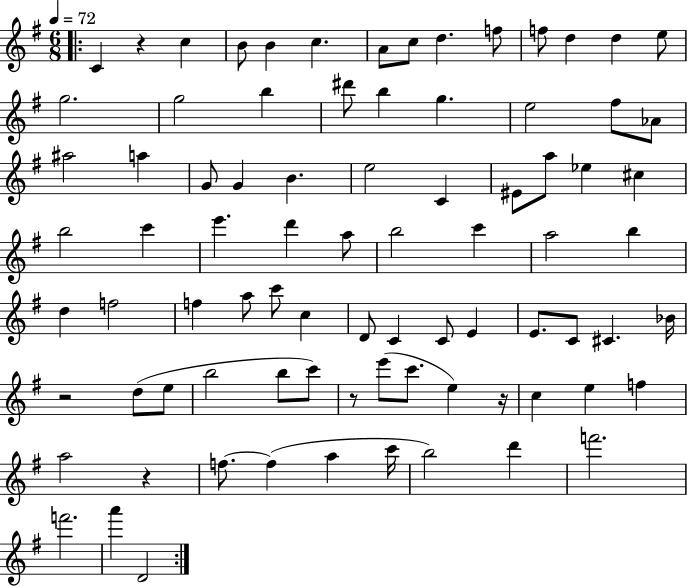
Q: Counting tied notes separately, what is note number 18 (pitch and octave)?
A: B5